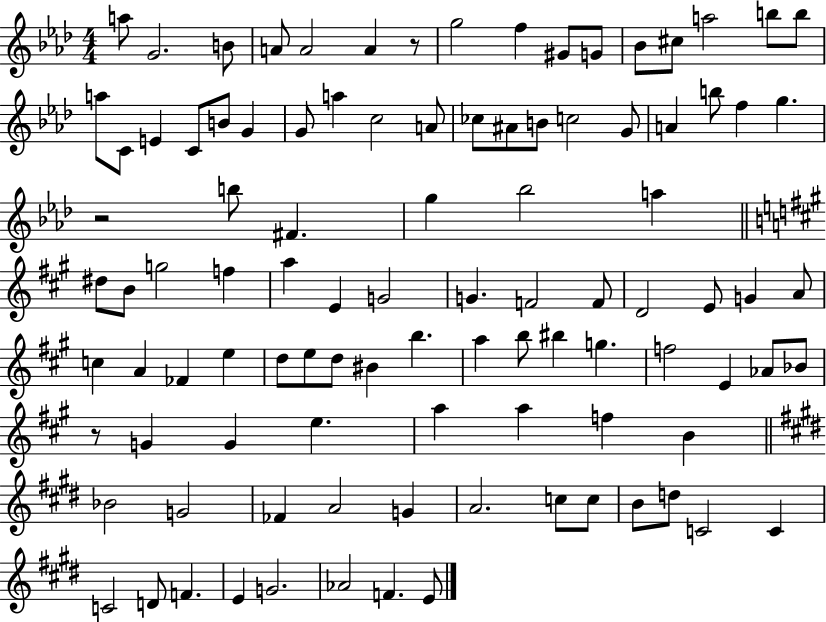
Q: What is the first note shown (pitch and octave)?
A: A5